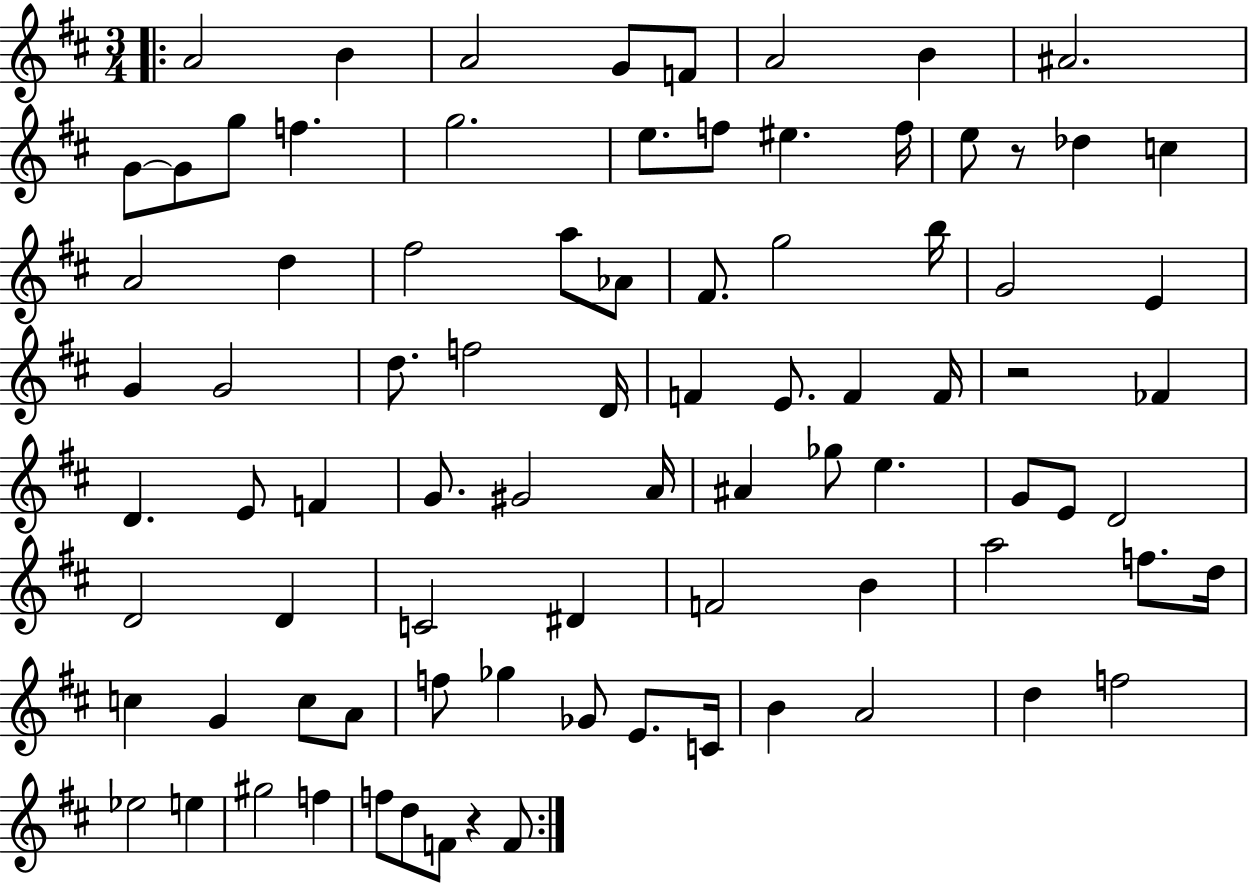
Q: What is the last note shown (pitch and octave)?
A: F4